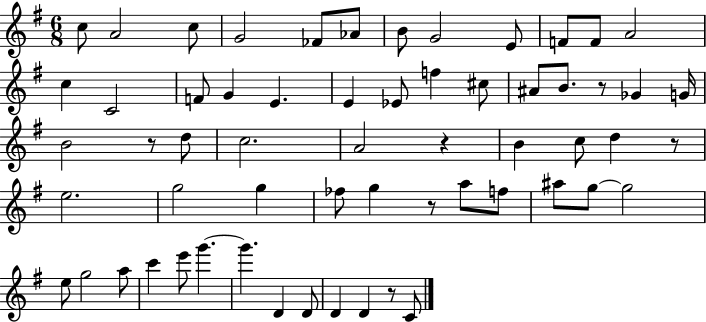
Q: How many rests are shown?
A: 6